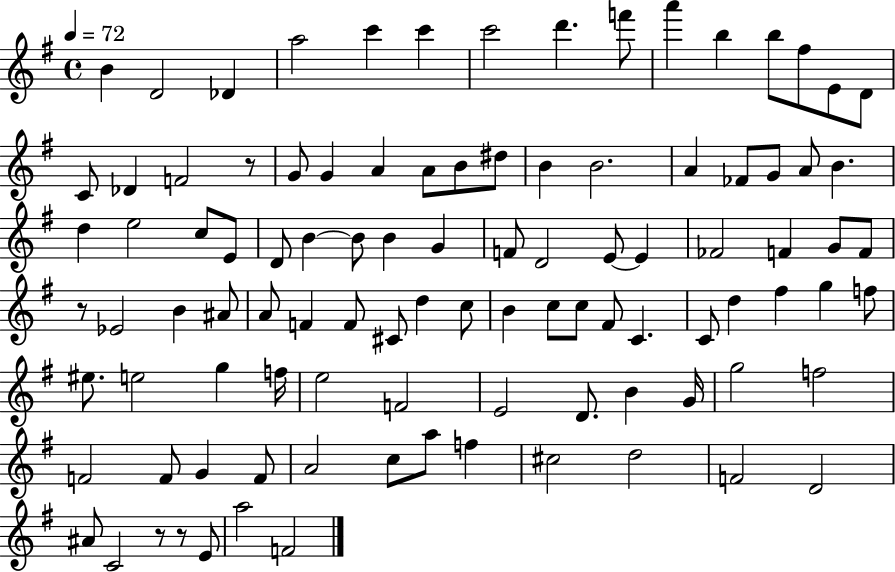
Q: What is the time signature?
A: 4/4